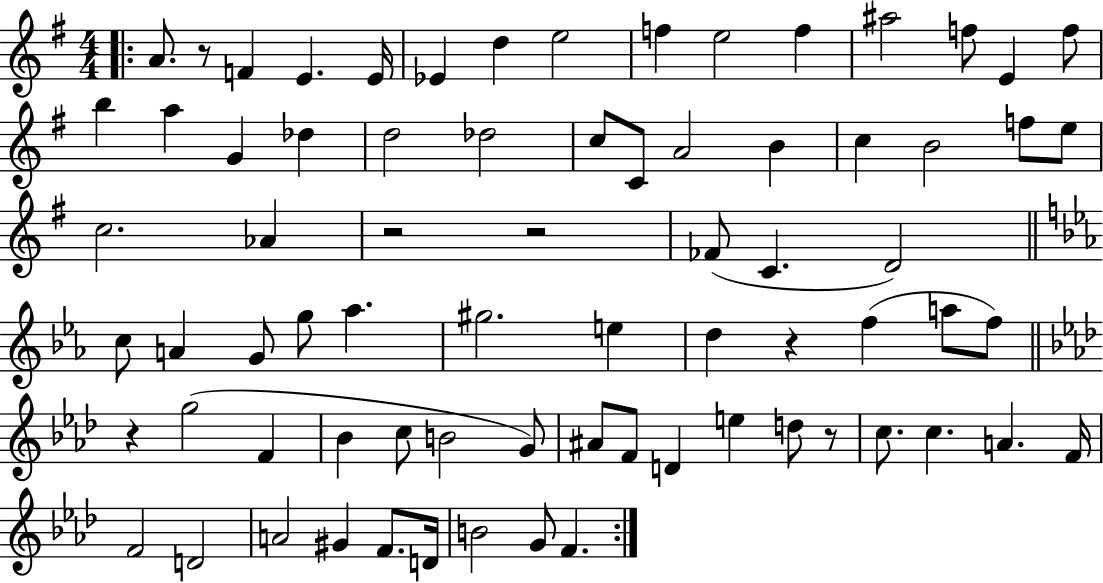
{
  \clef treble
  \numericTimeSignature
  \time 4/4
  \key g \major
  \repeat volta 2 { \bar ".|:" a'8. r8 f'4 e'4. e'16 | ees'4 d''4 e''2 | f''4 e''2 f''4 | ais''2 f''8 e'4 f''8 | \break b''4 a''4 g'4 des''4 | d''2 des''2 | c''8 c'8 a'2 b'4 | c''4 b'2 f''8 e''8 | \break c''2. aes'4 | r2 r2 | fes'8( c'4. d'2) | \bar "||" \break \key ees \major c''8 a'4 g'8 g''8 aes''4. | gis''2. e''4 | d''4 r4 f''4( a''8 f''8) | \bar "||" \break \key aes \major r4 g''2( f'4 | bes'4 c''8 b'2 g'8) | ais'8 f'8 d'4 e''4 d''8 r8 | c''8. c''4. a'4. f'16 | \break f'2 d'2 | a'2 gis'4 f'8. d'16 | b'2 g'8 f'4. | }
}